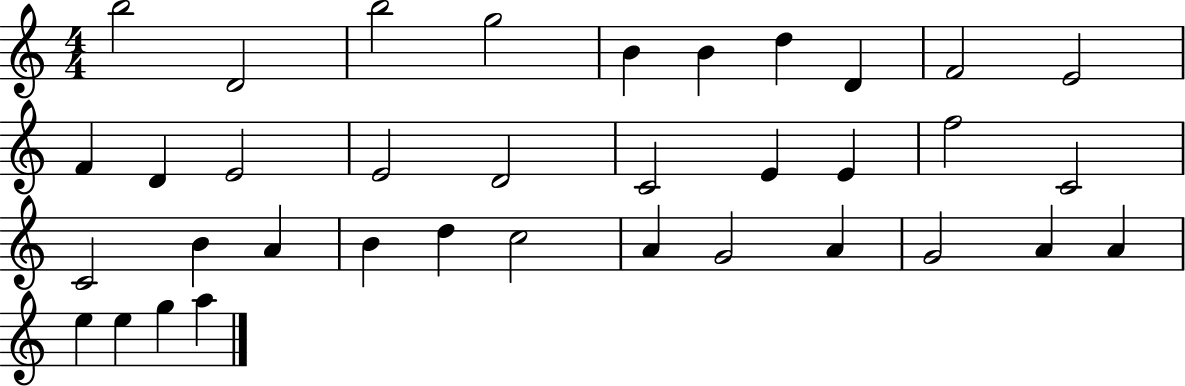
X:1
T:
M:4/4
L:1/8
K:C
b4 D4 | b4 g4 | B2 B2 d2 D2 | F4 E4 |
F2 D2 E4 | E4 D4 | C4 E2 E2 | f4 C4 |
C4 B2 A2 | B2 d2 c4 | A2 G4 A2 | G4 A2 A2 |
e2 e2 g2 a2 |]